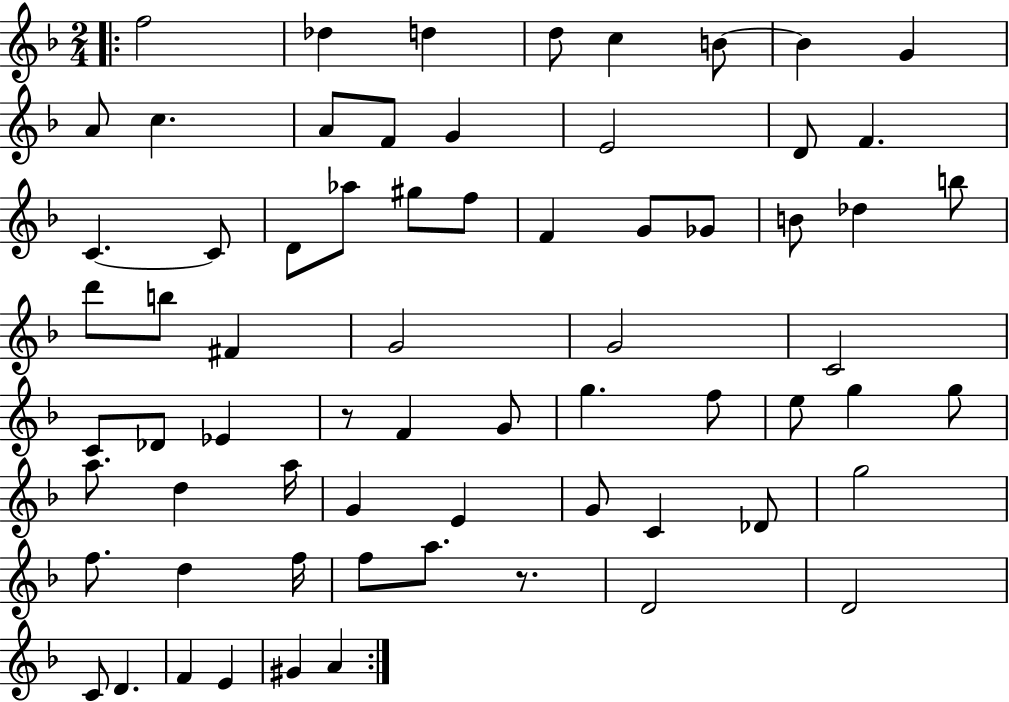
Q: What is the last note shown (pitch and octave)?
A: A4